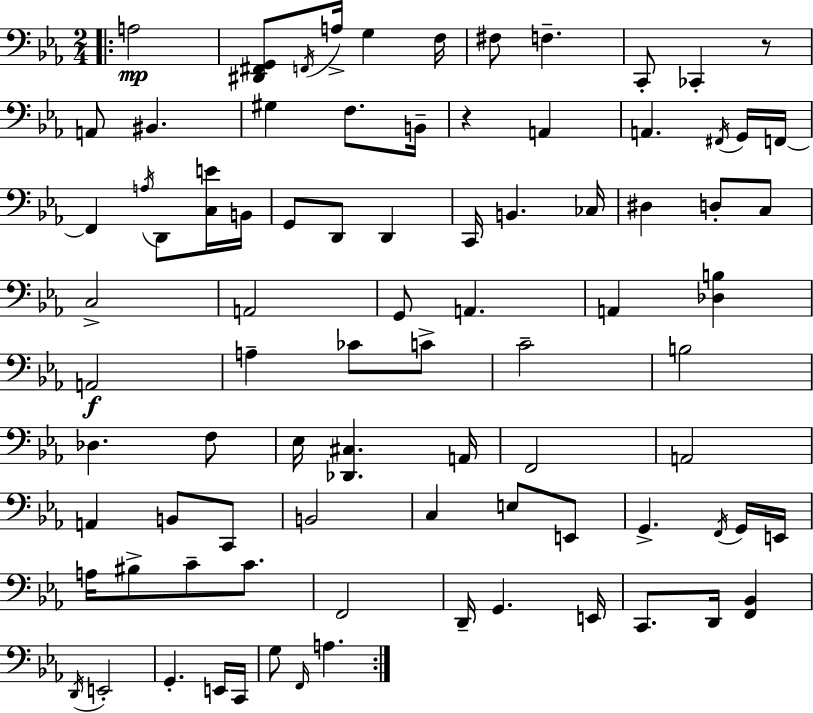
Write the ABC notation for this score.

X:1
T:
M:2/4
L:1/8
K:Eb clef=bass
|: !mp!=A,4 | [^D,,^F,,G,,] {/=F,,/2} !accent!=A,/2 G,2 =F,/2 | ^F, !tenuto!=F,3 | .C,, ._C,,2 z |
=A,, ^B,,3 | ^G,2 F,3/2 !tenuto!=B,,/2 | z2 =A,,2 | =A,,3 {/^F,,/2} G,,/2 =F,,/2- |
F,,2 {/=A,/2} D,, [C,=E]/2 =B,,/2 | G,, D,, D,,2 | C,,/2 =B,,3 _C,/2 | ^D,2 .=D, C, |
!accent!C,4 | =A,,4 | G,, =A,,3 | =A,,2 [_D,=B,]2 |
!f!=A,,4 | !tenuto!=A,2 _C !accent!=C | !tenuto!C4 | =B,4 |
_D,3 F, | E,/2 [_D,,^C,]3 =A,,/2 | F,,4 | =A,,4 |
=A,,2 =B,, C,, | =B,,4 | C,2 =E, =E,, | !accent!G,,3 {/F,,/2} G,,/2 =E,,/2 |
=A,/2 !accent!^B, !tenuto!C C3/2 | F,,4 | !tenuto!D,,/2 G,,3 =E,,/2 | C,,3/2 D,,/2 [F,,B,,]2 |
{/D,,/2} .=E,,4 | .G,,3 =E,,/2 C,,/2 | G, {F,,/2} =A,3 :|